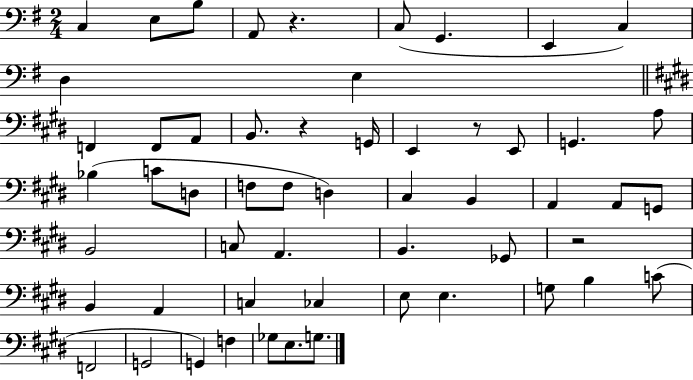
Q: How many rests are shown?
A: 4